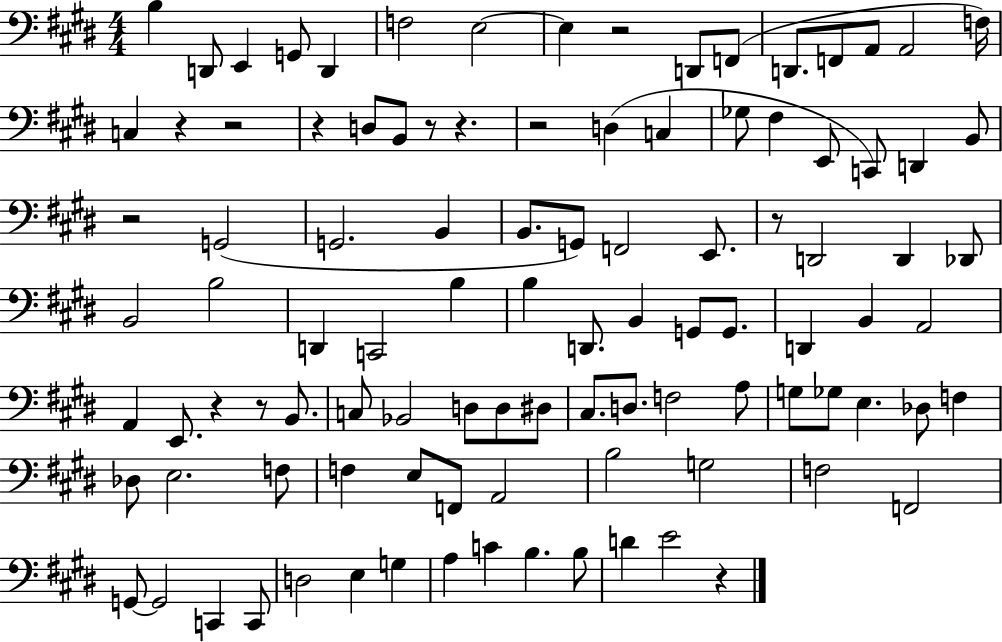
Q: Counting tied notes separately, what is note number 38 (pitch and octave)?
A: B3